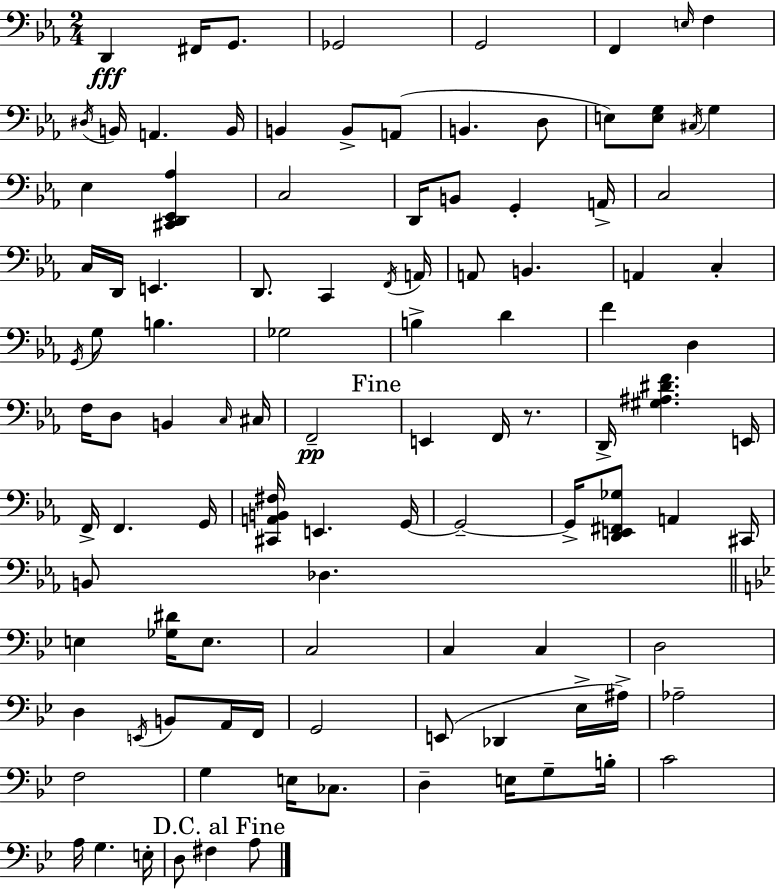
{
  \clef bass
  \numericTimeSignature
  \time 2/4
  \key ees \major
  d,4\fff fis,16 g,8. | ges,2 | g,2 | f,4 \grace { e16 } f4 | \break \acciaccatura { dis16 } b,16 a,4. b,16 | b,4 b,8-> a,8( | b,4. d8 | e8) <e g>8 \acciaccatura { cis16 } g4 | \break ees4 <cis, d, ees, aes>4 | c2 | d,16 b,8 g,4-. a,16-> | c2 | \break c16 d,16 e,4. | d,8. c,4 \acciaccatura { f,16 } a,16 | a,8 b,4. | a,4 c4-. | \break \acciaccatura { g,16 } g8 b4. | ges2 | b4-> d'4 | f'4 d4 | \break f16 d8 b,4 \grace { c16 } cis16 | f,2--\pp | \once \override Score.RehearsalMark.break-visibility = #begin-of-line-invisible \once \override Score.RehearsalMark.self-alignment-X = #RIGHT \mark "Fine" e,4 f,16 r8. | d,16-> <gis ais dis' f'>4. e,16 | \break f,16-> f,4. g,16 | <cis, a, b, fis>16 e,4. g,16~ | g,2--~ | g,16-> <d, e, fis, ges>8 a,4 cis,16 | \break b,8 des4. | \bar "||" \break \key bes \major e4 <ges dis'>16 e8. | c2 | c4 c4 | d2 | \break d4 \acciaccatura { e,16 } b,8 a,16 f,16 | g,2 | e,8( des,4 ees16-> ais16->) | aes2-- | \break f2 | g4 e16 ces8. | d4-- e16 g8-- b16-. | c'2 | \break a16 g4. e16-. | d8 fis4 a8 | \once \override Score.RehearsalMark.break-visibility = #begin-of-line-invisible \once \override Score.RehearsalMark.self-alignment-X = #RIGHT \mark "D.C. al Fine" \bar "|."
}